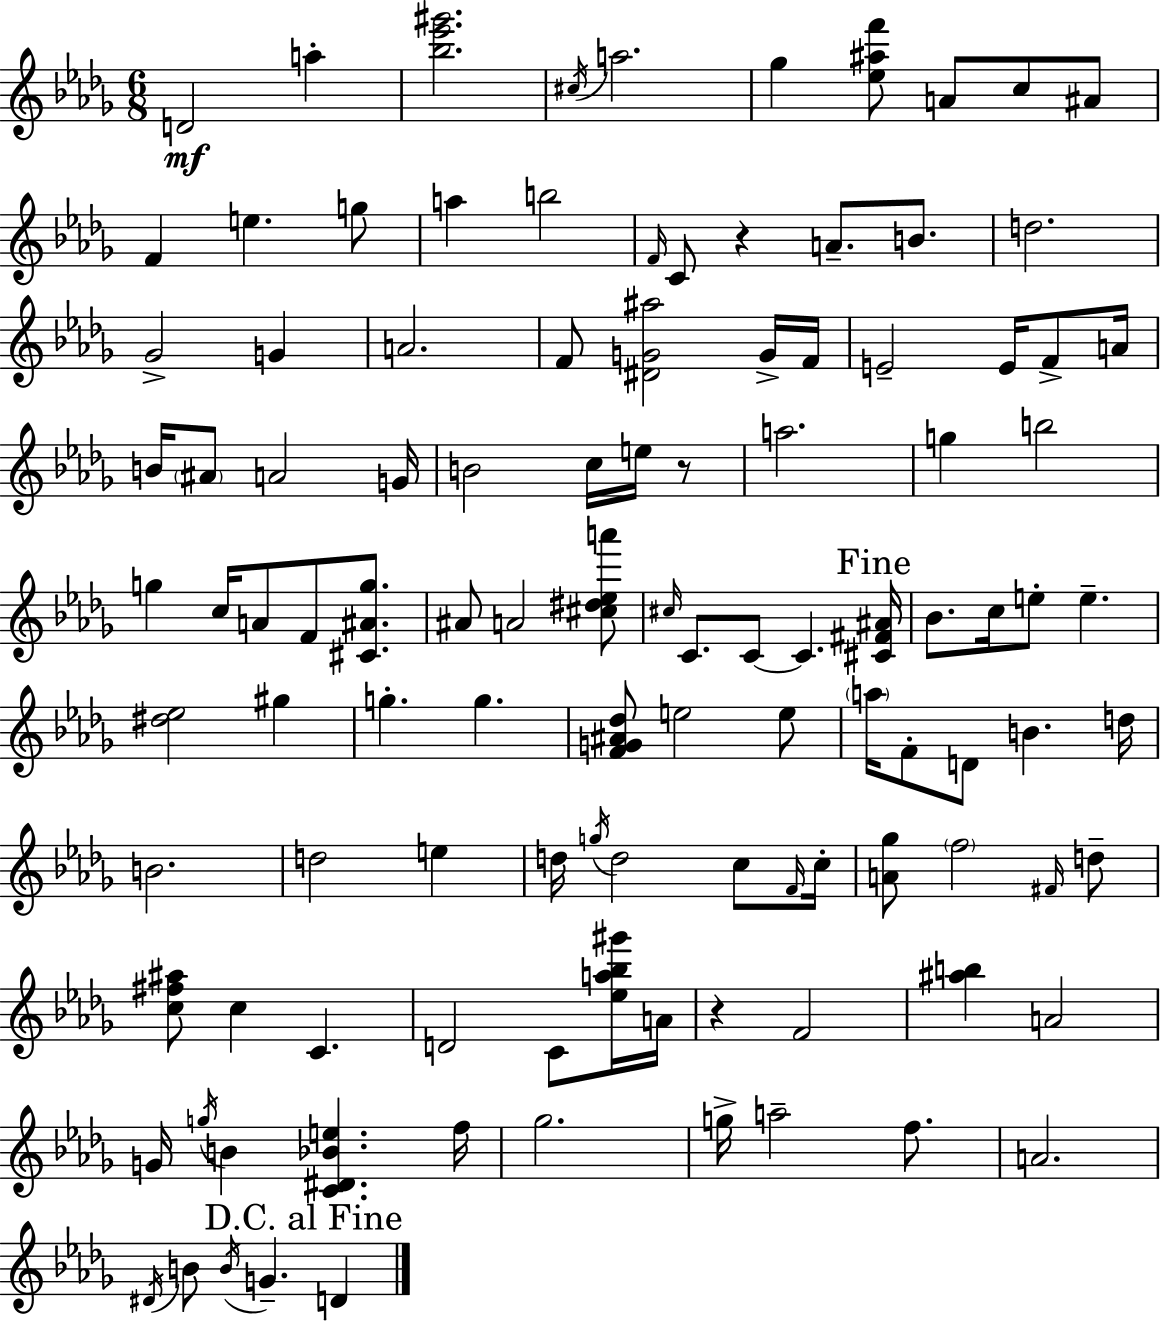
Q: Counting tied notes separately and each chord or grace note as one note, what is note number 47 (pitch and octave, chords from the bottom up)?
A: A#4